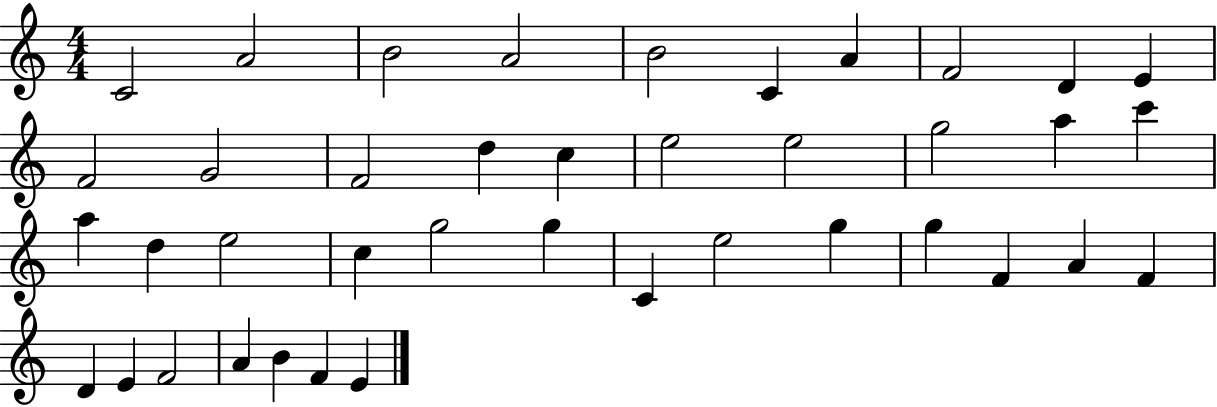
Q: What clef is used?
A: treble